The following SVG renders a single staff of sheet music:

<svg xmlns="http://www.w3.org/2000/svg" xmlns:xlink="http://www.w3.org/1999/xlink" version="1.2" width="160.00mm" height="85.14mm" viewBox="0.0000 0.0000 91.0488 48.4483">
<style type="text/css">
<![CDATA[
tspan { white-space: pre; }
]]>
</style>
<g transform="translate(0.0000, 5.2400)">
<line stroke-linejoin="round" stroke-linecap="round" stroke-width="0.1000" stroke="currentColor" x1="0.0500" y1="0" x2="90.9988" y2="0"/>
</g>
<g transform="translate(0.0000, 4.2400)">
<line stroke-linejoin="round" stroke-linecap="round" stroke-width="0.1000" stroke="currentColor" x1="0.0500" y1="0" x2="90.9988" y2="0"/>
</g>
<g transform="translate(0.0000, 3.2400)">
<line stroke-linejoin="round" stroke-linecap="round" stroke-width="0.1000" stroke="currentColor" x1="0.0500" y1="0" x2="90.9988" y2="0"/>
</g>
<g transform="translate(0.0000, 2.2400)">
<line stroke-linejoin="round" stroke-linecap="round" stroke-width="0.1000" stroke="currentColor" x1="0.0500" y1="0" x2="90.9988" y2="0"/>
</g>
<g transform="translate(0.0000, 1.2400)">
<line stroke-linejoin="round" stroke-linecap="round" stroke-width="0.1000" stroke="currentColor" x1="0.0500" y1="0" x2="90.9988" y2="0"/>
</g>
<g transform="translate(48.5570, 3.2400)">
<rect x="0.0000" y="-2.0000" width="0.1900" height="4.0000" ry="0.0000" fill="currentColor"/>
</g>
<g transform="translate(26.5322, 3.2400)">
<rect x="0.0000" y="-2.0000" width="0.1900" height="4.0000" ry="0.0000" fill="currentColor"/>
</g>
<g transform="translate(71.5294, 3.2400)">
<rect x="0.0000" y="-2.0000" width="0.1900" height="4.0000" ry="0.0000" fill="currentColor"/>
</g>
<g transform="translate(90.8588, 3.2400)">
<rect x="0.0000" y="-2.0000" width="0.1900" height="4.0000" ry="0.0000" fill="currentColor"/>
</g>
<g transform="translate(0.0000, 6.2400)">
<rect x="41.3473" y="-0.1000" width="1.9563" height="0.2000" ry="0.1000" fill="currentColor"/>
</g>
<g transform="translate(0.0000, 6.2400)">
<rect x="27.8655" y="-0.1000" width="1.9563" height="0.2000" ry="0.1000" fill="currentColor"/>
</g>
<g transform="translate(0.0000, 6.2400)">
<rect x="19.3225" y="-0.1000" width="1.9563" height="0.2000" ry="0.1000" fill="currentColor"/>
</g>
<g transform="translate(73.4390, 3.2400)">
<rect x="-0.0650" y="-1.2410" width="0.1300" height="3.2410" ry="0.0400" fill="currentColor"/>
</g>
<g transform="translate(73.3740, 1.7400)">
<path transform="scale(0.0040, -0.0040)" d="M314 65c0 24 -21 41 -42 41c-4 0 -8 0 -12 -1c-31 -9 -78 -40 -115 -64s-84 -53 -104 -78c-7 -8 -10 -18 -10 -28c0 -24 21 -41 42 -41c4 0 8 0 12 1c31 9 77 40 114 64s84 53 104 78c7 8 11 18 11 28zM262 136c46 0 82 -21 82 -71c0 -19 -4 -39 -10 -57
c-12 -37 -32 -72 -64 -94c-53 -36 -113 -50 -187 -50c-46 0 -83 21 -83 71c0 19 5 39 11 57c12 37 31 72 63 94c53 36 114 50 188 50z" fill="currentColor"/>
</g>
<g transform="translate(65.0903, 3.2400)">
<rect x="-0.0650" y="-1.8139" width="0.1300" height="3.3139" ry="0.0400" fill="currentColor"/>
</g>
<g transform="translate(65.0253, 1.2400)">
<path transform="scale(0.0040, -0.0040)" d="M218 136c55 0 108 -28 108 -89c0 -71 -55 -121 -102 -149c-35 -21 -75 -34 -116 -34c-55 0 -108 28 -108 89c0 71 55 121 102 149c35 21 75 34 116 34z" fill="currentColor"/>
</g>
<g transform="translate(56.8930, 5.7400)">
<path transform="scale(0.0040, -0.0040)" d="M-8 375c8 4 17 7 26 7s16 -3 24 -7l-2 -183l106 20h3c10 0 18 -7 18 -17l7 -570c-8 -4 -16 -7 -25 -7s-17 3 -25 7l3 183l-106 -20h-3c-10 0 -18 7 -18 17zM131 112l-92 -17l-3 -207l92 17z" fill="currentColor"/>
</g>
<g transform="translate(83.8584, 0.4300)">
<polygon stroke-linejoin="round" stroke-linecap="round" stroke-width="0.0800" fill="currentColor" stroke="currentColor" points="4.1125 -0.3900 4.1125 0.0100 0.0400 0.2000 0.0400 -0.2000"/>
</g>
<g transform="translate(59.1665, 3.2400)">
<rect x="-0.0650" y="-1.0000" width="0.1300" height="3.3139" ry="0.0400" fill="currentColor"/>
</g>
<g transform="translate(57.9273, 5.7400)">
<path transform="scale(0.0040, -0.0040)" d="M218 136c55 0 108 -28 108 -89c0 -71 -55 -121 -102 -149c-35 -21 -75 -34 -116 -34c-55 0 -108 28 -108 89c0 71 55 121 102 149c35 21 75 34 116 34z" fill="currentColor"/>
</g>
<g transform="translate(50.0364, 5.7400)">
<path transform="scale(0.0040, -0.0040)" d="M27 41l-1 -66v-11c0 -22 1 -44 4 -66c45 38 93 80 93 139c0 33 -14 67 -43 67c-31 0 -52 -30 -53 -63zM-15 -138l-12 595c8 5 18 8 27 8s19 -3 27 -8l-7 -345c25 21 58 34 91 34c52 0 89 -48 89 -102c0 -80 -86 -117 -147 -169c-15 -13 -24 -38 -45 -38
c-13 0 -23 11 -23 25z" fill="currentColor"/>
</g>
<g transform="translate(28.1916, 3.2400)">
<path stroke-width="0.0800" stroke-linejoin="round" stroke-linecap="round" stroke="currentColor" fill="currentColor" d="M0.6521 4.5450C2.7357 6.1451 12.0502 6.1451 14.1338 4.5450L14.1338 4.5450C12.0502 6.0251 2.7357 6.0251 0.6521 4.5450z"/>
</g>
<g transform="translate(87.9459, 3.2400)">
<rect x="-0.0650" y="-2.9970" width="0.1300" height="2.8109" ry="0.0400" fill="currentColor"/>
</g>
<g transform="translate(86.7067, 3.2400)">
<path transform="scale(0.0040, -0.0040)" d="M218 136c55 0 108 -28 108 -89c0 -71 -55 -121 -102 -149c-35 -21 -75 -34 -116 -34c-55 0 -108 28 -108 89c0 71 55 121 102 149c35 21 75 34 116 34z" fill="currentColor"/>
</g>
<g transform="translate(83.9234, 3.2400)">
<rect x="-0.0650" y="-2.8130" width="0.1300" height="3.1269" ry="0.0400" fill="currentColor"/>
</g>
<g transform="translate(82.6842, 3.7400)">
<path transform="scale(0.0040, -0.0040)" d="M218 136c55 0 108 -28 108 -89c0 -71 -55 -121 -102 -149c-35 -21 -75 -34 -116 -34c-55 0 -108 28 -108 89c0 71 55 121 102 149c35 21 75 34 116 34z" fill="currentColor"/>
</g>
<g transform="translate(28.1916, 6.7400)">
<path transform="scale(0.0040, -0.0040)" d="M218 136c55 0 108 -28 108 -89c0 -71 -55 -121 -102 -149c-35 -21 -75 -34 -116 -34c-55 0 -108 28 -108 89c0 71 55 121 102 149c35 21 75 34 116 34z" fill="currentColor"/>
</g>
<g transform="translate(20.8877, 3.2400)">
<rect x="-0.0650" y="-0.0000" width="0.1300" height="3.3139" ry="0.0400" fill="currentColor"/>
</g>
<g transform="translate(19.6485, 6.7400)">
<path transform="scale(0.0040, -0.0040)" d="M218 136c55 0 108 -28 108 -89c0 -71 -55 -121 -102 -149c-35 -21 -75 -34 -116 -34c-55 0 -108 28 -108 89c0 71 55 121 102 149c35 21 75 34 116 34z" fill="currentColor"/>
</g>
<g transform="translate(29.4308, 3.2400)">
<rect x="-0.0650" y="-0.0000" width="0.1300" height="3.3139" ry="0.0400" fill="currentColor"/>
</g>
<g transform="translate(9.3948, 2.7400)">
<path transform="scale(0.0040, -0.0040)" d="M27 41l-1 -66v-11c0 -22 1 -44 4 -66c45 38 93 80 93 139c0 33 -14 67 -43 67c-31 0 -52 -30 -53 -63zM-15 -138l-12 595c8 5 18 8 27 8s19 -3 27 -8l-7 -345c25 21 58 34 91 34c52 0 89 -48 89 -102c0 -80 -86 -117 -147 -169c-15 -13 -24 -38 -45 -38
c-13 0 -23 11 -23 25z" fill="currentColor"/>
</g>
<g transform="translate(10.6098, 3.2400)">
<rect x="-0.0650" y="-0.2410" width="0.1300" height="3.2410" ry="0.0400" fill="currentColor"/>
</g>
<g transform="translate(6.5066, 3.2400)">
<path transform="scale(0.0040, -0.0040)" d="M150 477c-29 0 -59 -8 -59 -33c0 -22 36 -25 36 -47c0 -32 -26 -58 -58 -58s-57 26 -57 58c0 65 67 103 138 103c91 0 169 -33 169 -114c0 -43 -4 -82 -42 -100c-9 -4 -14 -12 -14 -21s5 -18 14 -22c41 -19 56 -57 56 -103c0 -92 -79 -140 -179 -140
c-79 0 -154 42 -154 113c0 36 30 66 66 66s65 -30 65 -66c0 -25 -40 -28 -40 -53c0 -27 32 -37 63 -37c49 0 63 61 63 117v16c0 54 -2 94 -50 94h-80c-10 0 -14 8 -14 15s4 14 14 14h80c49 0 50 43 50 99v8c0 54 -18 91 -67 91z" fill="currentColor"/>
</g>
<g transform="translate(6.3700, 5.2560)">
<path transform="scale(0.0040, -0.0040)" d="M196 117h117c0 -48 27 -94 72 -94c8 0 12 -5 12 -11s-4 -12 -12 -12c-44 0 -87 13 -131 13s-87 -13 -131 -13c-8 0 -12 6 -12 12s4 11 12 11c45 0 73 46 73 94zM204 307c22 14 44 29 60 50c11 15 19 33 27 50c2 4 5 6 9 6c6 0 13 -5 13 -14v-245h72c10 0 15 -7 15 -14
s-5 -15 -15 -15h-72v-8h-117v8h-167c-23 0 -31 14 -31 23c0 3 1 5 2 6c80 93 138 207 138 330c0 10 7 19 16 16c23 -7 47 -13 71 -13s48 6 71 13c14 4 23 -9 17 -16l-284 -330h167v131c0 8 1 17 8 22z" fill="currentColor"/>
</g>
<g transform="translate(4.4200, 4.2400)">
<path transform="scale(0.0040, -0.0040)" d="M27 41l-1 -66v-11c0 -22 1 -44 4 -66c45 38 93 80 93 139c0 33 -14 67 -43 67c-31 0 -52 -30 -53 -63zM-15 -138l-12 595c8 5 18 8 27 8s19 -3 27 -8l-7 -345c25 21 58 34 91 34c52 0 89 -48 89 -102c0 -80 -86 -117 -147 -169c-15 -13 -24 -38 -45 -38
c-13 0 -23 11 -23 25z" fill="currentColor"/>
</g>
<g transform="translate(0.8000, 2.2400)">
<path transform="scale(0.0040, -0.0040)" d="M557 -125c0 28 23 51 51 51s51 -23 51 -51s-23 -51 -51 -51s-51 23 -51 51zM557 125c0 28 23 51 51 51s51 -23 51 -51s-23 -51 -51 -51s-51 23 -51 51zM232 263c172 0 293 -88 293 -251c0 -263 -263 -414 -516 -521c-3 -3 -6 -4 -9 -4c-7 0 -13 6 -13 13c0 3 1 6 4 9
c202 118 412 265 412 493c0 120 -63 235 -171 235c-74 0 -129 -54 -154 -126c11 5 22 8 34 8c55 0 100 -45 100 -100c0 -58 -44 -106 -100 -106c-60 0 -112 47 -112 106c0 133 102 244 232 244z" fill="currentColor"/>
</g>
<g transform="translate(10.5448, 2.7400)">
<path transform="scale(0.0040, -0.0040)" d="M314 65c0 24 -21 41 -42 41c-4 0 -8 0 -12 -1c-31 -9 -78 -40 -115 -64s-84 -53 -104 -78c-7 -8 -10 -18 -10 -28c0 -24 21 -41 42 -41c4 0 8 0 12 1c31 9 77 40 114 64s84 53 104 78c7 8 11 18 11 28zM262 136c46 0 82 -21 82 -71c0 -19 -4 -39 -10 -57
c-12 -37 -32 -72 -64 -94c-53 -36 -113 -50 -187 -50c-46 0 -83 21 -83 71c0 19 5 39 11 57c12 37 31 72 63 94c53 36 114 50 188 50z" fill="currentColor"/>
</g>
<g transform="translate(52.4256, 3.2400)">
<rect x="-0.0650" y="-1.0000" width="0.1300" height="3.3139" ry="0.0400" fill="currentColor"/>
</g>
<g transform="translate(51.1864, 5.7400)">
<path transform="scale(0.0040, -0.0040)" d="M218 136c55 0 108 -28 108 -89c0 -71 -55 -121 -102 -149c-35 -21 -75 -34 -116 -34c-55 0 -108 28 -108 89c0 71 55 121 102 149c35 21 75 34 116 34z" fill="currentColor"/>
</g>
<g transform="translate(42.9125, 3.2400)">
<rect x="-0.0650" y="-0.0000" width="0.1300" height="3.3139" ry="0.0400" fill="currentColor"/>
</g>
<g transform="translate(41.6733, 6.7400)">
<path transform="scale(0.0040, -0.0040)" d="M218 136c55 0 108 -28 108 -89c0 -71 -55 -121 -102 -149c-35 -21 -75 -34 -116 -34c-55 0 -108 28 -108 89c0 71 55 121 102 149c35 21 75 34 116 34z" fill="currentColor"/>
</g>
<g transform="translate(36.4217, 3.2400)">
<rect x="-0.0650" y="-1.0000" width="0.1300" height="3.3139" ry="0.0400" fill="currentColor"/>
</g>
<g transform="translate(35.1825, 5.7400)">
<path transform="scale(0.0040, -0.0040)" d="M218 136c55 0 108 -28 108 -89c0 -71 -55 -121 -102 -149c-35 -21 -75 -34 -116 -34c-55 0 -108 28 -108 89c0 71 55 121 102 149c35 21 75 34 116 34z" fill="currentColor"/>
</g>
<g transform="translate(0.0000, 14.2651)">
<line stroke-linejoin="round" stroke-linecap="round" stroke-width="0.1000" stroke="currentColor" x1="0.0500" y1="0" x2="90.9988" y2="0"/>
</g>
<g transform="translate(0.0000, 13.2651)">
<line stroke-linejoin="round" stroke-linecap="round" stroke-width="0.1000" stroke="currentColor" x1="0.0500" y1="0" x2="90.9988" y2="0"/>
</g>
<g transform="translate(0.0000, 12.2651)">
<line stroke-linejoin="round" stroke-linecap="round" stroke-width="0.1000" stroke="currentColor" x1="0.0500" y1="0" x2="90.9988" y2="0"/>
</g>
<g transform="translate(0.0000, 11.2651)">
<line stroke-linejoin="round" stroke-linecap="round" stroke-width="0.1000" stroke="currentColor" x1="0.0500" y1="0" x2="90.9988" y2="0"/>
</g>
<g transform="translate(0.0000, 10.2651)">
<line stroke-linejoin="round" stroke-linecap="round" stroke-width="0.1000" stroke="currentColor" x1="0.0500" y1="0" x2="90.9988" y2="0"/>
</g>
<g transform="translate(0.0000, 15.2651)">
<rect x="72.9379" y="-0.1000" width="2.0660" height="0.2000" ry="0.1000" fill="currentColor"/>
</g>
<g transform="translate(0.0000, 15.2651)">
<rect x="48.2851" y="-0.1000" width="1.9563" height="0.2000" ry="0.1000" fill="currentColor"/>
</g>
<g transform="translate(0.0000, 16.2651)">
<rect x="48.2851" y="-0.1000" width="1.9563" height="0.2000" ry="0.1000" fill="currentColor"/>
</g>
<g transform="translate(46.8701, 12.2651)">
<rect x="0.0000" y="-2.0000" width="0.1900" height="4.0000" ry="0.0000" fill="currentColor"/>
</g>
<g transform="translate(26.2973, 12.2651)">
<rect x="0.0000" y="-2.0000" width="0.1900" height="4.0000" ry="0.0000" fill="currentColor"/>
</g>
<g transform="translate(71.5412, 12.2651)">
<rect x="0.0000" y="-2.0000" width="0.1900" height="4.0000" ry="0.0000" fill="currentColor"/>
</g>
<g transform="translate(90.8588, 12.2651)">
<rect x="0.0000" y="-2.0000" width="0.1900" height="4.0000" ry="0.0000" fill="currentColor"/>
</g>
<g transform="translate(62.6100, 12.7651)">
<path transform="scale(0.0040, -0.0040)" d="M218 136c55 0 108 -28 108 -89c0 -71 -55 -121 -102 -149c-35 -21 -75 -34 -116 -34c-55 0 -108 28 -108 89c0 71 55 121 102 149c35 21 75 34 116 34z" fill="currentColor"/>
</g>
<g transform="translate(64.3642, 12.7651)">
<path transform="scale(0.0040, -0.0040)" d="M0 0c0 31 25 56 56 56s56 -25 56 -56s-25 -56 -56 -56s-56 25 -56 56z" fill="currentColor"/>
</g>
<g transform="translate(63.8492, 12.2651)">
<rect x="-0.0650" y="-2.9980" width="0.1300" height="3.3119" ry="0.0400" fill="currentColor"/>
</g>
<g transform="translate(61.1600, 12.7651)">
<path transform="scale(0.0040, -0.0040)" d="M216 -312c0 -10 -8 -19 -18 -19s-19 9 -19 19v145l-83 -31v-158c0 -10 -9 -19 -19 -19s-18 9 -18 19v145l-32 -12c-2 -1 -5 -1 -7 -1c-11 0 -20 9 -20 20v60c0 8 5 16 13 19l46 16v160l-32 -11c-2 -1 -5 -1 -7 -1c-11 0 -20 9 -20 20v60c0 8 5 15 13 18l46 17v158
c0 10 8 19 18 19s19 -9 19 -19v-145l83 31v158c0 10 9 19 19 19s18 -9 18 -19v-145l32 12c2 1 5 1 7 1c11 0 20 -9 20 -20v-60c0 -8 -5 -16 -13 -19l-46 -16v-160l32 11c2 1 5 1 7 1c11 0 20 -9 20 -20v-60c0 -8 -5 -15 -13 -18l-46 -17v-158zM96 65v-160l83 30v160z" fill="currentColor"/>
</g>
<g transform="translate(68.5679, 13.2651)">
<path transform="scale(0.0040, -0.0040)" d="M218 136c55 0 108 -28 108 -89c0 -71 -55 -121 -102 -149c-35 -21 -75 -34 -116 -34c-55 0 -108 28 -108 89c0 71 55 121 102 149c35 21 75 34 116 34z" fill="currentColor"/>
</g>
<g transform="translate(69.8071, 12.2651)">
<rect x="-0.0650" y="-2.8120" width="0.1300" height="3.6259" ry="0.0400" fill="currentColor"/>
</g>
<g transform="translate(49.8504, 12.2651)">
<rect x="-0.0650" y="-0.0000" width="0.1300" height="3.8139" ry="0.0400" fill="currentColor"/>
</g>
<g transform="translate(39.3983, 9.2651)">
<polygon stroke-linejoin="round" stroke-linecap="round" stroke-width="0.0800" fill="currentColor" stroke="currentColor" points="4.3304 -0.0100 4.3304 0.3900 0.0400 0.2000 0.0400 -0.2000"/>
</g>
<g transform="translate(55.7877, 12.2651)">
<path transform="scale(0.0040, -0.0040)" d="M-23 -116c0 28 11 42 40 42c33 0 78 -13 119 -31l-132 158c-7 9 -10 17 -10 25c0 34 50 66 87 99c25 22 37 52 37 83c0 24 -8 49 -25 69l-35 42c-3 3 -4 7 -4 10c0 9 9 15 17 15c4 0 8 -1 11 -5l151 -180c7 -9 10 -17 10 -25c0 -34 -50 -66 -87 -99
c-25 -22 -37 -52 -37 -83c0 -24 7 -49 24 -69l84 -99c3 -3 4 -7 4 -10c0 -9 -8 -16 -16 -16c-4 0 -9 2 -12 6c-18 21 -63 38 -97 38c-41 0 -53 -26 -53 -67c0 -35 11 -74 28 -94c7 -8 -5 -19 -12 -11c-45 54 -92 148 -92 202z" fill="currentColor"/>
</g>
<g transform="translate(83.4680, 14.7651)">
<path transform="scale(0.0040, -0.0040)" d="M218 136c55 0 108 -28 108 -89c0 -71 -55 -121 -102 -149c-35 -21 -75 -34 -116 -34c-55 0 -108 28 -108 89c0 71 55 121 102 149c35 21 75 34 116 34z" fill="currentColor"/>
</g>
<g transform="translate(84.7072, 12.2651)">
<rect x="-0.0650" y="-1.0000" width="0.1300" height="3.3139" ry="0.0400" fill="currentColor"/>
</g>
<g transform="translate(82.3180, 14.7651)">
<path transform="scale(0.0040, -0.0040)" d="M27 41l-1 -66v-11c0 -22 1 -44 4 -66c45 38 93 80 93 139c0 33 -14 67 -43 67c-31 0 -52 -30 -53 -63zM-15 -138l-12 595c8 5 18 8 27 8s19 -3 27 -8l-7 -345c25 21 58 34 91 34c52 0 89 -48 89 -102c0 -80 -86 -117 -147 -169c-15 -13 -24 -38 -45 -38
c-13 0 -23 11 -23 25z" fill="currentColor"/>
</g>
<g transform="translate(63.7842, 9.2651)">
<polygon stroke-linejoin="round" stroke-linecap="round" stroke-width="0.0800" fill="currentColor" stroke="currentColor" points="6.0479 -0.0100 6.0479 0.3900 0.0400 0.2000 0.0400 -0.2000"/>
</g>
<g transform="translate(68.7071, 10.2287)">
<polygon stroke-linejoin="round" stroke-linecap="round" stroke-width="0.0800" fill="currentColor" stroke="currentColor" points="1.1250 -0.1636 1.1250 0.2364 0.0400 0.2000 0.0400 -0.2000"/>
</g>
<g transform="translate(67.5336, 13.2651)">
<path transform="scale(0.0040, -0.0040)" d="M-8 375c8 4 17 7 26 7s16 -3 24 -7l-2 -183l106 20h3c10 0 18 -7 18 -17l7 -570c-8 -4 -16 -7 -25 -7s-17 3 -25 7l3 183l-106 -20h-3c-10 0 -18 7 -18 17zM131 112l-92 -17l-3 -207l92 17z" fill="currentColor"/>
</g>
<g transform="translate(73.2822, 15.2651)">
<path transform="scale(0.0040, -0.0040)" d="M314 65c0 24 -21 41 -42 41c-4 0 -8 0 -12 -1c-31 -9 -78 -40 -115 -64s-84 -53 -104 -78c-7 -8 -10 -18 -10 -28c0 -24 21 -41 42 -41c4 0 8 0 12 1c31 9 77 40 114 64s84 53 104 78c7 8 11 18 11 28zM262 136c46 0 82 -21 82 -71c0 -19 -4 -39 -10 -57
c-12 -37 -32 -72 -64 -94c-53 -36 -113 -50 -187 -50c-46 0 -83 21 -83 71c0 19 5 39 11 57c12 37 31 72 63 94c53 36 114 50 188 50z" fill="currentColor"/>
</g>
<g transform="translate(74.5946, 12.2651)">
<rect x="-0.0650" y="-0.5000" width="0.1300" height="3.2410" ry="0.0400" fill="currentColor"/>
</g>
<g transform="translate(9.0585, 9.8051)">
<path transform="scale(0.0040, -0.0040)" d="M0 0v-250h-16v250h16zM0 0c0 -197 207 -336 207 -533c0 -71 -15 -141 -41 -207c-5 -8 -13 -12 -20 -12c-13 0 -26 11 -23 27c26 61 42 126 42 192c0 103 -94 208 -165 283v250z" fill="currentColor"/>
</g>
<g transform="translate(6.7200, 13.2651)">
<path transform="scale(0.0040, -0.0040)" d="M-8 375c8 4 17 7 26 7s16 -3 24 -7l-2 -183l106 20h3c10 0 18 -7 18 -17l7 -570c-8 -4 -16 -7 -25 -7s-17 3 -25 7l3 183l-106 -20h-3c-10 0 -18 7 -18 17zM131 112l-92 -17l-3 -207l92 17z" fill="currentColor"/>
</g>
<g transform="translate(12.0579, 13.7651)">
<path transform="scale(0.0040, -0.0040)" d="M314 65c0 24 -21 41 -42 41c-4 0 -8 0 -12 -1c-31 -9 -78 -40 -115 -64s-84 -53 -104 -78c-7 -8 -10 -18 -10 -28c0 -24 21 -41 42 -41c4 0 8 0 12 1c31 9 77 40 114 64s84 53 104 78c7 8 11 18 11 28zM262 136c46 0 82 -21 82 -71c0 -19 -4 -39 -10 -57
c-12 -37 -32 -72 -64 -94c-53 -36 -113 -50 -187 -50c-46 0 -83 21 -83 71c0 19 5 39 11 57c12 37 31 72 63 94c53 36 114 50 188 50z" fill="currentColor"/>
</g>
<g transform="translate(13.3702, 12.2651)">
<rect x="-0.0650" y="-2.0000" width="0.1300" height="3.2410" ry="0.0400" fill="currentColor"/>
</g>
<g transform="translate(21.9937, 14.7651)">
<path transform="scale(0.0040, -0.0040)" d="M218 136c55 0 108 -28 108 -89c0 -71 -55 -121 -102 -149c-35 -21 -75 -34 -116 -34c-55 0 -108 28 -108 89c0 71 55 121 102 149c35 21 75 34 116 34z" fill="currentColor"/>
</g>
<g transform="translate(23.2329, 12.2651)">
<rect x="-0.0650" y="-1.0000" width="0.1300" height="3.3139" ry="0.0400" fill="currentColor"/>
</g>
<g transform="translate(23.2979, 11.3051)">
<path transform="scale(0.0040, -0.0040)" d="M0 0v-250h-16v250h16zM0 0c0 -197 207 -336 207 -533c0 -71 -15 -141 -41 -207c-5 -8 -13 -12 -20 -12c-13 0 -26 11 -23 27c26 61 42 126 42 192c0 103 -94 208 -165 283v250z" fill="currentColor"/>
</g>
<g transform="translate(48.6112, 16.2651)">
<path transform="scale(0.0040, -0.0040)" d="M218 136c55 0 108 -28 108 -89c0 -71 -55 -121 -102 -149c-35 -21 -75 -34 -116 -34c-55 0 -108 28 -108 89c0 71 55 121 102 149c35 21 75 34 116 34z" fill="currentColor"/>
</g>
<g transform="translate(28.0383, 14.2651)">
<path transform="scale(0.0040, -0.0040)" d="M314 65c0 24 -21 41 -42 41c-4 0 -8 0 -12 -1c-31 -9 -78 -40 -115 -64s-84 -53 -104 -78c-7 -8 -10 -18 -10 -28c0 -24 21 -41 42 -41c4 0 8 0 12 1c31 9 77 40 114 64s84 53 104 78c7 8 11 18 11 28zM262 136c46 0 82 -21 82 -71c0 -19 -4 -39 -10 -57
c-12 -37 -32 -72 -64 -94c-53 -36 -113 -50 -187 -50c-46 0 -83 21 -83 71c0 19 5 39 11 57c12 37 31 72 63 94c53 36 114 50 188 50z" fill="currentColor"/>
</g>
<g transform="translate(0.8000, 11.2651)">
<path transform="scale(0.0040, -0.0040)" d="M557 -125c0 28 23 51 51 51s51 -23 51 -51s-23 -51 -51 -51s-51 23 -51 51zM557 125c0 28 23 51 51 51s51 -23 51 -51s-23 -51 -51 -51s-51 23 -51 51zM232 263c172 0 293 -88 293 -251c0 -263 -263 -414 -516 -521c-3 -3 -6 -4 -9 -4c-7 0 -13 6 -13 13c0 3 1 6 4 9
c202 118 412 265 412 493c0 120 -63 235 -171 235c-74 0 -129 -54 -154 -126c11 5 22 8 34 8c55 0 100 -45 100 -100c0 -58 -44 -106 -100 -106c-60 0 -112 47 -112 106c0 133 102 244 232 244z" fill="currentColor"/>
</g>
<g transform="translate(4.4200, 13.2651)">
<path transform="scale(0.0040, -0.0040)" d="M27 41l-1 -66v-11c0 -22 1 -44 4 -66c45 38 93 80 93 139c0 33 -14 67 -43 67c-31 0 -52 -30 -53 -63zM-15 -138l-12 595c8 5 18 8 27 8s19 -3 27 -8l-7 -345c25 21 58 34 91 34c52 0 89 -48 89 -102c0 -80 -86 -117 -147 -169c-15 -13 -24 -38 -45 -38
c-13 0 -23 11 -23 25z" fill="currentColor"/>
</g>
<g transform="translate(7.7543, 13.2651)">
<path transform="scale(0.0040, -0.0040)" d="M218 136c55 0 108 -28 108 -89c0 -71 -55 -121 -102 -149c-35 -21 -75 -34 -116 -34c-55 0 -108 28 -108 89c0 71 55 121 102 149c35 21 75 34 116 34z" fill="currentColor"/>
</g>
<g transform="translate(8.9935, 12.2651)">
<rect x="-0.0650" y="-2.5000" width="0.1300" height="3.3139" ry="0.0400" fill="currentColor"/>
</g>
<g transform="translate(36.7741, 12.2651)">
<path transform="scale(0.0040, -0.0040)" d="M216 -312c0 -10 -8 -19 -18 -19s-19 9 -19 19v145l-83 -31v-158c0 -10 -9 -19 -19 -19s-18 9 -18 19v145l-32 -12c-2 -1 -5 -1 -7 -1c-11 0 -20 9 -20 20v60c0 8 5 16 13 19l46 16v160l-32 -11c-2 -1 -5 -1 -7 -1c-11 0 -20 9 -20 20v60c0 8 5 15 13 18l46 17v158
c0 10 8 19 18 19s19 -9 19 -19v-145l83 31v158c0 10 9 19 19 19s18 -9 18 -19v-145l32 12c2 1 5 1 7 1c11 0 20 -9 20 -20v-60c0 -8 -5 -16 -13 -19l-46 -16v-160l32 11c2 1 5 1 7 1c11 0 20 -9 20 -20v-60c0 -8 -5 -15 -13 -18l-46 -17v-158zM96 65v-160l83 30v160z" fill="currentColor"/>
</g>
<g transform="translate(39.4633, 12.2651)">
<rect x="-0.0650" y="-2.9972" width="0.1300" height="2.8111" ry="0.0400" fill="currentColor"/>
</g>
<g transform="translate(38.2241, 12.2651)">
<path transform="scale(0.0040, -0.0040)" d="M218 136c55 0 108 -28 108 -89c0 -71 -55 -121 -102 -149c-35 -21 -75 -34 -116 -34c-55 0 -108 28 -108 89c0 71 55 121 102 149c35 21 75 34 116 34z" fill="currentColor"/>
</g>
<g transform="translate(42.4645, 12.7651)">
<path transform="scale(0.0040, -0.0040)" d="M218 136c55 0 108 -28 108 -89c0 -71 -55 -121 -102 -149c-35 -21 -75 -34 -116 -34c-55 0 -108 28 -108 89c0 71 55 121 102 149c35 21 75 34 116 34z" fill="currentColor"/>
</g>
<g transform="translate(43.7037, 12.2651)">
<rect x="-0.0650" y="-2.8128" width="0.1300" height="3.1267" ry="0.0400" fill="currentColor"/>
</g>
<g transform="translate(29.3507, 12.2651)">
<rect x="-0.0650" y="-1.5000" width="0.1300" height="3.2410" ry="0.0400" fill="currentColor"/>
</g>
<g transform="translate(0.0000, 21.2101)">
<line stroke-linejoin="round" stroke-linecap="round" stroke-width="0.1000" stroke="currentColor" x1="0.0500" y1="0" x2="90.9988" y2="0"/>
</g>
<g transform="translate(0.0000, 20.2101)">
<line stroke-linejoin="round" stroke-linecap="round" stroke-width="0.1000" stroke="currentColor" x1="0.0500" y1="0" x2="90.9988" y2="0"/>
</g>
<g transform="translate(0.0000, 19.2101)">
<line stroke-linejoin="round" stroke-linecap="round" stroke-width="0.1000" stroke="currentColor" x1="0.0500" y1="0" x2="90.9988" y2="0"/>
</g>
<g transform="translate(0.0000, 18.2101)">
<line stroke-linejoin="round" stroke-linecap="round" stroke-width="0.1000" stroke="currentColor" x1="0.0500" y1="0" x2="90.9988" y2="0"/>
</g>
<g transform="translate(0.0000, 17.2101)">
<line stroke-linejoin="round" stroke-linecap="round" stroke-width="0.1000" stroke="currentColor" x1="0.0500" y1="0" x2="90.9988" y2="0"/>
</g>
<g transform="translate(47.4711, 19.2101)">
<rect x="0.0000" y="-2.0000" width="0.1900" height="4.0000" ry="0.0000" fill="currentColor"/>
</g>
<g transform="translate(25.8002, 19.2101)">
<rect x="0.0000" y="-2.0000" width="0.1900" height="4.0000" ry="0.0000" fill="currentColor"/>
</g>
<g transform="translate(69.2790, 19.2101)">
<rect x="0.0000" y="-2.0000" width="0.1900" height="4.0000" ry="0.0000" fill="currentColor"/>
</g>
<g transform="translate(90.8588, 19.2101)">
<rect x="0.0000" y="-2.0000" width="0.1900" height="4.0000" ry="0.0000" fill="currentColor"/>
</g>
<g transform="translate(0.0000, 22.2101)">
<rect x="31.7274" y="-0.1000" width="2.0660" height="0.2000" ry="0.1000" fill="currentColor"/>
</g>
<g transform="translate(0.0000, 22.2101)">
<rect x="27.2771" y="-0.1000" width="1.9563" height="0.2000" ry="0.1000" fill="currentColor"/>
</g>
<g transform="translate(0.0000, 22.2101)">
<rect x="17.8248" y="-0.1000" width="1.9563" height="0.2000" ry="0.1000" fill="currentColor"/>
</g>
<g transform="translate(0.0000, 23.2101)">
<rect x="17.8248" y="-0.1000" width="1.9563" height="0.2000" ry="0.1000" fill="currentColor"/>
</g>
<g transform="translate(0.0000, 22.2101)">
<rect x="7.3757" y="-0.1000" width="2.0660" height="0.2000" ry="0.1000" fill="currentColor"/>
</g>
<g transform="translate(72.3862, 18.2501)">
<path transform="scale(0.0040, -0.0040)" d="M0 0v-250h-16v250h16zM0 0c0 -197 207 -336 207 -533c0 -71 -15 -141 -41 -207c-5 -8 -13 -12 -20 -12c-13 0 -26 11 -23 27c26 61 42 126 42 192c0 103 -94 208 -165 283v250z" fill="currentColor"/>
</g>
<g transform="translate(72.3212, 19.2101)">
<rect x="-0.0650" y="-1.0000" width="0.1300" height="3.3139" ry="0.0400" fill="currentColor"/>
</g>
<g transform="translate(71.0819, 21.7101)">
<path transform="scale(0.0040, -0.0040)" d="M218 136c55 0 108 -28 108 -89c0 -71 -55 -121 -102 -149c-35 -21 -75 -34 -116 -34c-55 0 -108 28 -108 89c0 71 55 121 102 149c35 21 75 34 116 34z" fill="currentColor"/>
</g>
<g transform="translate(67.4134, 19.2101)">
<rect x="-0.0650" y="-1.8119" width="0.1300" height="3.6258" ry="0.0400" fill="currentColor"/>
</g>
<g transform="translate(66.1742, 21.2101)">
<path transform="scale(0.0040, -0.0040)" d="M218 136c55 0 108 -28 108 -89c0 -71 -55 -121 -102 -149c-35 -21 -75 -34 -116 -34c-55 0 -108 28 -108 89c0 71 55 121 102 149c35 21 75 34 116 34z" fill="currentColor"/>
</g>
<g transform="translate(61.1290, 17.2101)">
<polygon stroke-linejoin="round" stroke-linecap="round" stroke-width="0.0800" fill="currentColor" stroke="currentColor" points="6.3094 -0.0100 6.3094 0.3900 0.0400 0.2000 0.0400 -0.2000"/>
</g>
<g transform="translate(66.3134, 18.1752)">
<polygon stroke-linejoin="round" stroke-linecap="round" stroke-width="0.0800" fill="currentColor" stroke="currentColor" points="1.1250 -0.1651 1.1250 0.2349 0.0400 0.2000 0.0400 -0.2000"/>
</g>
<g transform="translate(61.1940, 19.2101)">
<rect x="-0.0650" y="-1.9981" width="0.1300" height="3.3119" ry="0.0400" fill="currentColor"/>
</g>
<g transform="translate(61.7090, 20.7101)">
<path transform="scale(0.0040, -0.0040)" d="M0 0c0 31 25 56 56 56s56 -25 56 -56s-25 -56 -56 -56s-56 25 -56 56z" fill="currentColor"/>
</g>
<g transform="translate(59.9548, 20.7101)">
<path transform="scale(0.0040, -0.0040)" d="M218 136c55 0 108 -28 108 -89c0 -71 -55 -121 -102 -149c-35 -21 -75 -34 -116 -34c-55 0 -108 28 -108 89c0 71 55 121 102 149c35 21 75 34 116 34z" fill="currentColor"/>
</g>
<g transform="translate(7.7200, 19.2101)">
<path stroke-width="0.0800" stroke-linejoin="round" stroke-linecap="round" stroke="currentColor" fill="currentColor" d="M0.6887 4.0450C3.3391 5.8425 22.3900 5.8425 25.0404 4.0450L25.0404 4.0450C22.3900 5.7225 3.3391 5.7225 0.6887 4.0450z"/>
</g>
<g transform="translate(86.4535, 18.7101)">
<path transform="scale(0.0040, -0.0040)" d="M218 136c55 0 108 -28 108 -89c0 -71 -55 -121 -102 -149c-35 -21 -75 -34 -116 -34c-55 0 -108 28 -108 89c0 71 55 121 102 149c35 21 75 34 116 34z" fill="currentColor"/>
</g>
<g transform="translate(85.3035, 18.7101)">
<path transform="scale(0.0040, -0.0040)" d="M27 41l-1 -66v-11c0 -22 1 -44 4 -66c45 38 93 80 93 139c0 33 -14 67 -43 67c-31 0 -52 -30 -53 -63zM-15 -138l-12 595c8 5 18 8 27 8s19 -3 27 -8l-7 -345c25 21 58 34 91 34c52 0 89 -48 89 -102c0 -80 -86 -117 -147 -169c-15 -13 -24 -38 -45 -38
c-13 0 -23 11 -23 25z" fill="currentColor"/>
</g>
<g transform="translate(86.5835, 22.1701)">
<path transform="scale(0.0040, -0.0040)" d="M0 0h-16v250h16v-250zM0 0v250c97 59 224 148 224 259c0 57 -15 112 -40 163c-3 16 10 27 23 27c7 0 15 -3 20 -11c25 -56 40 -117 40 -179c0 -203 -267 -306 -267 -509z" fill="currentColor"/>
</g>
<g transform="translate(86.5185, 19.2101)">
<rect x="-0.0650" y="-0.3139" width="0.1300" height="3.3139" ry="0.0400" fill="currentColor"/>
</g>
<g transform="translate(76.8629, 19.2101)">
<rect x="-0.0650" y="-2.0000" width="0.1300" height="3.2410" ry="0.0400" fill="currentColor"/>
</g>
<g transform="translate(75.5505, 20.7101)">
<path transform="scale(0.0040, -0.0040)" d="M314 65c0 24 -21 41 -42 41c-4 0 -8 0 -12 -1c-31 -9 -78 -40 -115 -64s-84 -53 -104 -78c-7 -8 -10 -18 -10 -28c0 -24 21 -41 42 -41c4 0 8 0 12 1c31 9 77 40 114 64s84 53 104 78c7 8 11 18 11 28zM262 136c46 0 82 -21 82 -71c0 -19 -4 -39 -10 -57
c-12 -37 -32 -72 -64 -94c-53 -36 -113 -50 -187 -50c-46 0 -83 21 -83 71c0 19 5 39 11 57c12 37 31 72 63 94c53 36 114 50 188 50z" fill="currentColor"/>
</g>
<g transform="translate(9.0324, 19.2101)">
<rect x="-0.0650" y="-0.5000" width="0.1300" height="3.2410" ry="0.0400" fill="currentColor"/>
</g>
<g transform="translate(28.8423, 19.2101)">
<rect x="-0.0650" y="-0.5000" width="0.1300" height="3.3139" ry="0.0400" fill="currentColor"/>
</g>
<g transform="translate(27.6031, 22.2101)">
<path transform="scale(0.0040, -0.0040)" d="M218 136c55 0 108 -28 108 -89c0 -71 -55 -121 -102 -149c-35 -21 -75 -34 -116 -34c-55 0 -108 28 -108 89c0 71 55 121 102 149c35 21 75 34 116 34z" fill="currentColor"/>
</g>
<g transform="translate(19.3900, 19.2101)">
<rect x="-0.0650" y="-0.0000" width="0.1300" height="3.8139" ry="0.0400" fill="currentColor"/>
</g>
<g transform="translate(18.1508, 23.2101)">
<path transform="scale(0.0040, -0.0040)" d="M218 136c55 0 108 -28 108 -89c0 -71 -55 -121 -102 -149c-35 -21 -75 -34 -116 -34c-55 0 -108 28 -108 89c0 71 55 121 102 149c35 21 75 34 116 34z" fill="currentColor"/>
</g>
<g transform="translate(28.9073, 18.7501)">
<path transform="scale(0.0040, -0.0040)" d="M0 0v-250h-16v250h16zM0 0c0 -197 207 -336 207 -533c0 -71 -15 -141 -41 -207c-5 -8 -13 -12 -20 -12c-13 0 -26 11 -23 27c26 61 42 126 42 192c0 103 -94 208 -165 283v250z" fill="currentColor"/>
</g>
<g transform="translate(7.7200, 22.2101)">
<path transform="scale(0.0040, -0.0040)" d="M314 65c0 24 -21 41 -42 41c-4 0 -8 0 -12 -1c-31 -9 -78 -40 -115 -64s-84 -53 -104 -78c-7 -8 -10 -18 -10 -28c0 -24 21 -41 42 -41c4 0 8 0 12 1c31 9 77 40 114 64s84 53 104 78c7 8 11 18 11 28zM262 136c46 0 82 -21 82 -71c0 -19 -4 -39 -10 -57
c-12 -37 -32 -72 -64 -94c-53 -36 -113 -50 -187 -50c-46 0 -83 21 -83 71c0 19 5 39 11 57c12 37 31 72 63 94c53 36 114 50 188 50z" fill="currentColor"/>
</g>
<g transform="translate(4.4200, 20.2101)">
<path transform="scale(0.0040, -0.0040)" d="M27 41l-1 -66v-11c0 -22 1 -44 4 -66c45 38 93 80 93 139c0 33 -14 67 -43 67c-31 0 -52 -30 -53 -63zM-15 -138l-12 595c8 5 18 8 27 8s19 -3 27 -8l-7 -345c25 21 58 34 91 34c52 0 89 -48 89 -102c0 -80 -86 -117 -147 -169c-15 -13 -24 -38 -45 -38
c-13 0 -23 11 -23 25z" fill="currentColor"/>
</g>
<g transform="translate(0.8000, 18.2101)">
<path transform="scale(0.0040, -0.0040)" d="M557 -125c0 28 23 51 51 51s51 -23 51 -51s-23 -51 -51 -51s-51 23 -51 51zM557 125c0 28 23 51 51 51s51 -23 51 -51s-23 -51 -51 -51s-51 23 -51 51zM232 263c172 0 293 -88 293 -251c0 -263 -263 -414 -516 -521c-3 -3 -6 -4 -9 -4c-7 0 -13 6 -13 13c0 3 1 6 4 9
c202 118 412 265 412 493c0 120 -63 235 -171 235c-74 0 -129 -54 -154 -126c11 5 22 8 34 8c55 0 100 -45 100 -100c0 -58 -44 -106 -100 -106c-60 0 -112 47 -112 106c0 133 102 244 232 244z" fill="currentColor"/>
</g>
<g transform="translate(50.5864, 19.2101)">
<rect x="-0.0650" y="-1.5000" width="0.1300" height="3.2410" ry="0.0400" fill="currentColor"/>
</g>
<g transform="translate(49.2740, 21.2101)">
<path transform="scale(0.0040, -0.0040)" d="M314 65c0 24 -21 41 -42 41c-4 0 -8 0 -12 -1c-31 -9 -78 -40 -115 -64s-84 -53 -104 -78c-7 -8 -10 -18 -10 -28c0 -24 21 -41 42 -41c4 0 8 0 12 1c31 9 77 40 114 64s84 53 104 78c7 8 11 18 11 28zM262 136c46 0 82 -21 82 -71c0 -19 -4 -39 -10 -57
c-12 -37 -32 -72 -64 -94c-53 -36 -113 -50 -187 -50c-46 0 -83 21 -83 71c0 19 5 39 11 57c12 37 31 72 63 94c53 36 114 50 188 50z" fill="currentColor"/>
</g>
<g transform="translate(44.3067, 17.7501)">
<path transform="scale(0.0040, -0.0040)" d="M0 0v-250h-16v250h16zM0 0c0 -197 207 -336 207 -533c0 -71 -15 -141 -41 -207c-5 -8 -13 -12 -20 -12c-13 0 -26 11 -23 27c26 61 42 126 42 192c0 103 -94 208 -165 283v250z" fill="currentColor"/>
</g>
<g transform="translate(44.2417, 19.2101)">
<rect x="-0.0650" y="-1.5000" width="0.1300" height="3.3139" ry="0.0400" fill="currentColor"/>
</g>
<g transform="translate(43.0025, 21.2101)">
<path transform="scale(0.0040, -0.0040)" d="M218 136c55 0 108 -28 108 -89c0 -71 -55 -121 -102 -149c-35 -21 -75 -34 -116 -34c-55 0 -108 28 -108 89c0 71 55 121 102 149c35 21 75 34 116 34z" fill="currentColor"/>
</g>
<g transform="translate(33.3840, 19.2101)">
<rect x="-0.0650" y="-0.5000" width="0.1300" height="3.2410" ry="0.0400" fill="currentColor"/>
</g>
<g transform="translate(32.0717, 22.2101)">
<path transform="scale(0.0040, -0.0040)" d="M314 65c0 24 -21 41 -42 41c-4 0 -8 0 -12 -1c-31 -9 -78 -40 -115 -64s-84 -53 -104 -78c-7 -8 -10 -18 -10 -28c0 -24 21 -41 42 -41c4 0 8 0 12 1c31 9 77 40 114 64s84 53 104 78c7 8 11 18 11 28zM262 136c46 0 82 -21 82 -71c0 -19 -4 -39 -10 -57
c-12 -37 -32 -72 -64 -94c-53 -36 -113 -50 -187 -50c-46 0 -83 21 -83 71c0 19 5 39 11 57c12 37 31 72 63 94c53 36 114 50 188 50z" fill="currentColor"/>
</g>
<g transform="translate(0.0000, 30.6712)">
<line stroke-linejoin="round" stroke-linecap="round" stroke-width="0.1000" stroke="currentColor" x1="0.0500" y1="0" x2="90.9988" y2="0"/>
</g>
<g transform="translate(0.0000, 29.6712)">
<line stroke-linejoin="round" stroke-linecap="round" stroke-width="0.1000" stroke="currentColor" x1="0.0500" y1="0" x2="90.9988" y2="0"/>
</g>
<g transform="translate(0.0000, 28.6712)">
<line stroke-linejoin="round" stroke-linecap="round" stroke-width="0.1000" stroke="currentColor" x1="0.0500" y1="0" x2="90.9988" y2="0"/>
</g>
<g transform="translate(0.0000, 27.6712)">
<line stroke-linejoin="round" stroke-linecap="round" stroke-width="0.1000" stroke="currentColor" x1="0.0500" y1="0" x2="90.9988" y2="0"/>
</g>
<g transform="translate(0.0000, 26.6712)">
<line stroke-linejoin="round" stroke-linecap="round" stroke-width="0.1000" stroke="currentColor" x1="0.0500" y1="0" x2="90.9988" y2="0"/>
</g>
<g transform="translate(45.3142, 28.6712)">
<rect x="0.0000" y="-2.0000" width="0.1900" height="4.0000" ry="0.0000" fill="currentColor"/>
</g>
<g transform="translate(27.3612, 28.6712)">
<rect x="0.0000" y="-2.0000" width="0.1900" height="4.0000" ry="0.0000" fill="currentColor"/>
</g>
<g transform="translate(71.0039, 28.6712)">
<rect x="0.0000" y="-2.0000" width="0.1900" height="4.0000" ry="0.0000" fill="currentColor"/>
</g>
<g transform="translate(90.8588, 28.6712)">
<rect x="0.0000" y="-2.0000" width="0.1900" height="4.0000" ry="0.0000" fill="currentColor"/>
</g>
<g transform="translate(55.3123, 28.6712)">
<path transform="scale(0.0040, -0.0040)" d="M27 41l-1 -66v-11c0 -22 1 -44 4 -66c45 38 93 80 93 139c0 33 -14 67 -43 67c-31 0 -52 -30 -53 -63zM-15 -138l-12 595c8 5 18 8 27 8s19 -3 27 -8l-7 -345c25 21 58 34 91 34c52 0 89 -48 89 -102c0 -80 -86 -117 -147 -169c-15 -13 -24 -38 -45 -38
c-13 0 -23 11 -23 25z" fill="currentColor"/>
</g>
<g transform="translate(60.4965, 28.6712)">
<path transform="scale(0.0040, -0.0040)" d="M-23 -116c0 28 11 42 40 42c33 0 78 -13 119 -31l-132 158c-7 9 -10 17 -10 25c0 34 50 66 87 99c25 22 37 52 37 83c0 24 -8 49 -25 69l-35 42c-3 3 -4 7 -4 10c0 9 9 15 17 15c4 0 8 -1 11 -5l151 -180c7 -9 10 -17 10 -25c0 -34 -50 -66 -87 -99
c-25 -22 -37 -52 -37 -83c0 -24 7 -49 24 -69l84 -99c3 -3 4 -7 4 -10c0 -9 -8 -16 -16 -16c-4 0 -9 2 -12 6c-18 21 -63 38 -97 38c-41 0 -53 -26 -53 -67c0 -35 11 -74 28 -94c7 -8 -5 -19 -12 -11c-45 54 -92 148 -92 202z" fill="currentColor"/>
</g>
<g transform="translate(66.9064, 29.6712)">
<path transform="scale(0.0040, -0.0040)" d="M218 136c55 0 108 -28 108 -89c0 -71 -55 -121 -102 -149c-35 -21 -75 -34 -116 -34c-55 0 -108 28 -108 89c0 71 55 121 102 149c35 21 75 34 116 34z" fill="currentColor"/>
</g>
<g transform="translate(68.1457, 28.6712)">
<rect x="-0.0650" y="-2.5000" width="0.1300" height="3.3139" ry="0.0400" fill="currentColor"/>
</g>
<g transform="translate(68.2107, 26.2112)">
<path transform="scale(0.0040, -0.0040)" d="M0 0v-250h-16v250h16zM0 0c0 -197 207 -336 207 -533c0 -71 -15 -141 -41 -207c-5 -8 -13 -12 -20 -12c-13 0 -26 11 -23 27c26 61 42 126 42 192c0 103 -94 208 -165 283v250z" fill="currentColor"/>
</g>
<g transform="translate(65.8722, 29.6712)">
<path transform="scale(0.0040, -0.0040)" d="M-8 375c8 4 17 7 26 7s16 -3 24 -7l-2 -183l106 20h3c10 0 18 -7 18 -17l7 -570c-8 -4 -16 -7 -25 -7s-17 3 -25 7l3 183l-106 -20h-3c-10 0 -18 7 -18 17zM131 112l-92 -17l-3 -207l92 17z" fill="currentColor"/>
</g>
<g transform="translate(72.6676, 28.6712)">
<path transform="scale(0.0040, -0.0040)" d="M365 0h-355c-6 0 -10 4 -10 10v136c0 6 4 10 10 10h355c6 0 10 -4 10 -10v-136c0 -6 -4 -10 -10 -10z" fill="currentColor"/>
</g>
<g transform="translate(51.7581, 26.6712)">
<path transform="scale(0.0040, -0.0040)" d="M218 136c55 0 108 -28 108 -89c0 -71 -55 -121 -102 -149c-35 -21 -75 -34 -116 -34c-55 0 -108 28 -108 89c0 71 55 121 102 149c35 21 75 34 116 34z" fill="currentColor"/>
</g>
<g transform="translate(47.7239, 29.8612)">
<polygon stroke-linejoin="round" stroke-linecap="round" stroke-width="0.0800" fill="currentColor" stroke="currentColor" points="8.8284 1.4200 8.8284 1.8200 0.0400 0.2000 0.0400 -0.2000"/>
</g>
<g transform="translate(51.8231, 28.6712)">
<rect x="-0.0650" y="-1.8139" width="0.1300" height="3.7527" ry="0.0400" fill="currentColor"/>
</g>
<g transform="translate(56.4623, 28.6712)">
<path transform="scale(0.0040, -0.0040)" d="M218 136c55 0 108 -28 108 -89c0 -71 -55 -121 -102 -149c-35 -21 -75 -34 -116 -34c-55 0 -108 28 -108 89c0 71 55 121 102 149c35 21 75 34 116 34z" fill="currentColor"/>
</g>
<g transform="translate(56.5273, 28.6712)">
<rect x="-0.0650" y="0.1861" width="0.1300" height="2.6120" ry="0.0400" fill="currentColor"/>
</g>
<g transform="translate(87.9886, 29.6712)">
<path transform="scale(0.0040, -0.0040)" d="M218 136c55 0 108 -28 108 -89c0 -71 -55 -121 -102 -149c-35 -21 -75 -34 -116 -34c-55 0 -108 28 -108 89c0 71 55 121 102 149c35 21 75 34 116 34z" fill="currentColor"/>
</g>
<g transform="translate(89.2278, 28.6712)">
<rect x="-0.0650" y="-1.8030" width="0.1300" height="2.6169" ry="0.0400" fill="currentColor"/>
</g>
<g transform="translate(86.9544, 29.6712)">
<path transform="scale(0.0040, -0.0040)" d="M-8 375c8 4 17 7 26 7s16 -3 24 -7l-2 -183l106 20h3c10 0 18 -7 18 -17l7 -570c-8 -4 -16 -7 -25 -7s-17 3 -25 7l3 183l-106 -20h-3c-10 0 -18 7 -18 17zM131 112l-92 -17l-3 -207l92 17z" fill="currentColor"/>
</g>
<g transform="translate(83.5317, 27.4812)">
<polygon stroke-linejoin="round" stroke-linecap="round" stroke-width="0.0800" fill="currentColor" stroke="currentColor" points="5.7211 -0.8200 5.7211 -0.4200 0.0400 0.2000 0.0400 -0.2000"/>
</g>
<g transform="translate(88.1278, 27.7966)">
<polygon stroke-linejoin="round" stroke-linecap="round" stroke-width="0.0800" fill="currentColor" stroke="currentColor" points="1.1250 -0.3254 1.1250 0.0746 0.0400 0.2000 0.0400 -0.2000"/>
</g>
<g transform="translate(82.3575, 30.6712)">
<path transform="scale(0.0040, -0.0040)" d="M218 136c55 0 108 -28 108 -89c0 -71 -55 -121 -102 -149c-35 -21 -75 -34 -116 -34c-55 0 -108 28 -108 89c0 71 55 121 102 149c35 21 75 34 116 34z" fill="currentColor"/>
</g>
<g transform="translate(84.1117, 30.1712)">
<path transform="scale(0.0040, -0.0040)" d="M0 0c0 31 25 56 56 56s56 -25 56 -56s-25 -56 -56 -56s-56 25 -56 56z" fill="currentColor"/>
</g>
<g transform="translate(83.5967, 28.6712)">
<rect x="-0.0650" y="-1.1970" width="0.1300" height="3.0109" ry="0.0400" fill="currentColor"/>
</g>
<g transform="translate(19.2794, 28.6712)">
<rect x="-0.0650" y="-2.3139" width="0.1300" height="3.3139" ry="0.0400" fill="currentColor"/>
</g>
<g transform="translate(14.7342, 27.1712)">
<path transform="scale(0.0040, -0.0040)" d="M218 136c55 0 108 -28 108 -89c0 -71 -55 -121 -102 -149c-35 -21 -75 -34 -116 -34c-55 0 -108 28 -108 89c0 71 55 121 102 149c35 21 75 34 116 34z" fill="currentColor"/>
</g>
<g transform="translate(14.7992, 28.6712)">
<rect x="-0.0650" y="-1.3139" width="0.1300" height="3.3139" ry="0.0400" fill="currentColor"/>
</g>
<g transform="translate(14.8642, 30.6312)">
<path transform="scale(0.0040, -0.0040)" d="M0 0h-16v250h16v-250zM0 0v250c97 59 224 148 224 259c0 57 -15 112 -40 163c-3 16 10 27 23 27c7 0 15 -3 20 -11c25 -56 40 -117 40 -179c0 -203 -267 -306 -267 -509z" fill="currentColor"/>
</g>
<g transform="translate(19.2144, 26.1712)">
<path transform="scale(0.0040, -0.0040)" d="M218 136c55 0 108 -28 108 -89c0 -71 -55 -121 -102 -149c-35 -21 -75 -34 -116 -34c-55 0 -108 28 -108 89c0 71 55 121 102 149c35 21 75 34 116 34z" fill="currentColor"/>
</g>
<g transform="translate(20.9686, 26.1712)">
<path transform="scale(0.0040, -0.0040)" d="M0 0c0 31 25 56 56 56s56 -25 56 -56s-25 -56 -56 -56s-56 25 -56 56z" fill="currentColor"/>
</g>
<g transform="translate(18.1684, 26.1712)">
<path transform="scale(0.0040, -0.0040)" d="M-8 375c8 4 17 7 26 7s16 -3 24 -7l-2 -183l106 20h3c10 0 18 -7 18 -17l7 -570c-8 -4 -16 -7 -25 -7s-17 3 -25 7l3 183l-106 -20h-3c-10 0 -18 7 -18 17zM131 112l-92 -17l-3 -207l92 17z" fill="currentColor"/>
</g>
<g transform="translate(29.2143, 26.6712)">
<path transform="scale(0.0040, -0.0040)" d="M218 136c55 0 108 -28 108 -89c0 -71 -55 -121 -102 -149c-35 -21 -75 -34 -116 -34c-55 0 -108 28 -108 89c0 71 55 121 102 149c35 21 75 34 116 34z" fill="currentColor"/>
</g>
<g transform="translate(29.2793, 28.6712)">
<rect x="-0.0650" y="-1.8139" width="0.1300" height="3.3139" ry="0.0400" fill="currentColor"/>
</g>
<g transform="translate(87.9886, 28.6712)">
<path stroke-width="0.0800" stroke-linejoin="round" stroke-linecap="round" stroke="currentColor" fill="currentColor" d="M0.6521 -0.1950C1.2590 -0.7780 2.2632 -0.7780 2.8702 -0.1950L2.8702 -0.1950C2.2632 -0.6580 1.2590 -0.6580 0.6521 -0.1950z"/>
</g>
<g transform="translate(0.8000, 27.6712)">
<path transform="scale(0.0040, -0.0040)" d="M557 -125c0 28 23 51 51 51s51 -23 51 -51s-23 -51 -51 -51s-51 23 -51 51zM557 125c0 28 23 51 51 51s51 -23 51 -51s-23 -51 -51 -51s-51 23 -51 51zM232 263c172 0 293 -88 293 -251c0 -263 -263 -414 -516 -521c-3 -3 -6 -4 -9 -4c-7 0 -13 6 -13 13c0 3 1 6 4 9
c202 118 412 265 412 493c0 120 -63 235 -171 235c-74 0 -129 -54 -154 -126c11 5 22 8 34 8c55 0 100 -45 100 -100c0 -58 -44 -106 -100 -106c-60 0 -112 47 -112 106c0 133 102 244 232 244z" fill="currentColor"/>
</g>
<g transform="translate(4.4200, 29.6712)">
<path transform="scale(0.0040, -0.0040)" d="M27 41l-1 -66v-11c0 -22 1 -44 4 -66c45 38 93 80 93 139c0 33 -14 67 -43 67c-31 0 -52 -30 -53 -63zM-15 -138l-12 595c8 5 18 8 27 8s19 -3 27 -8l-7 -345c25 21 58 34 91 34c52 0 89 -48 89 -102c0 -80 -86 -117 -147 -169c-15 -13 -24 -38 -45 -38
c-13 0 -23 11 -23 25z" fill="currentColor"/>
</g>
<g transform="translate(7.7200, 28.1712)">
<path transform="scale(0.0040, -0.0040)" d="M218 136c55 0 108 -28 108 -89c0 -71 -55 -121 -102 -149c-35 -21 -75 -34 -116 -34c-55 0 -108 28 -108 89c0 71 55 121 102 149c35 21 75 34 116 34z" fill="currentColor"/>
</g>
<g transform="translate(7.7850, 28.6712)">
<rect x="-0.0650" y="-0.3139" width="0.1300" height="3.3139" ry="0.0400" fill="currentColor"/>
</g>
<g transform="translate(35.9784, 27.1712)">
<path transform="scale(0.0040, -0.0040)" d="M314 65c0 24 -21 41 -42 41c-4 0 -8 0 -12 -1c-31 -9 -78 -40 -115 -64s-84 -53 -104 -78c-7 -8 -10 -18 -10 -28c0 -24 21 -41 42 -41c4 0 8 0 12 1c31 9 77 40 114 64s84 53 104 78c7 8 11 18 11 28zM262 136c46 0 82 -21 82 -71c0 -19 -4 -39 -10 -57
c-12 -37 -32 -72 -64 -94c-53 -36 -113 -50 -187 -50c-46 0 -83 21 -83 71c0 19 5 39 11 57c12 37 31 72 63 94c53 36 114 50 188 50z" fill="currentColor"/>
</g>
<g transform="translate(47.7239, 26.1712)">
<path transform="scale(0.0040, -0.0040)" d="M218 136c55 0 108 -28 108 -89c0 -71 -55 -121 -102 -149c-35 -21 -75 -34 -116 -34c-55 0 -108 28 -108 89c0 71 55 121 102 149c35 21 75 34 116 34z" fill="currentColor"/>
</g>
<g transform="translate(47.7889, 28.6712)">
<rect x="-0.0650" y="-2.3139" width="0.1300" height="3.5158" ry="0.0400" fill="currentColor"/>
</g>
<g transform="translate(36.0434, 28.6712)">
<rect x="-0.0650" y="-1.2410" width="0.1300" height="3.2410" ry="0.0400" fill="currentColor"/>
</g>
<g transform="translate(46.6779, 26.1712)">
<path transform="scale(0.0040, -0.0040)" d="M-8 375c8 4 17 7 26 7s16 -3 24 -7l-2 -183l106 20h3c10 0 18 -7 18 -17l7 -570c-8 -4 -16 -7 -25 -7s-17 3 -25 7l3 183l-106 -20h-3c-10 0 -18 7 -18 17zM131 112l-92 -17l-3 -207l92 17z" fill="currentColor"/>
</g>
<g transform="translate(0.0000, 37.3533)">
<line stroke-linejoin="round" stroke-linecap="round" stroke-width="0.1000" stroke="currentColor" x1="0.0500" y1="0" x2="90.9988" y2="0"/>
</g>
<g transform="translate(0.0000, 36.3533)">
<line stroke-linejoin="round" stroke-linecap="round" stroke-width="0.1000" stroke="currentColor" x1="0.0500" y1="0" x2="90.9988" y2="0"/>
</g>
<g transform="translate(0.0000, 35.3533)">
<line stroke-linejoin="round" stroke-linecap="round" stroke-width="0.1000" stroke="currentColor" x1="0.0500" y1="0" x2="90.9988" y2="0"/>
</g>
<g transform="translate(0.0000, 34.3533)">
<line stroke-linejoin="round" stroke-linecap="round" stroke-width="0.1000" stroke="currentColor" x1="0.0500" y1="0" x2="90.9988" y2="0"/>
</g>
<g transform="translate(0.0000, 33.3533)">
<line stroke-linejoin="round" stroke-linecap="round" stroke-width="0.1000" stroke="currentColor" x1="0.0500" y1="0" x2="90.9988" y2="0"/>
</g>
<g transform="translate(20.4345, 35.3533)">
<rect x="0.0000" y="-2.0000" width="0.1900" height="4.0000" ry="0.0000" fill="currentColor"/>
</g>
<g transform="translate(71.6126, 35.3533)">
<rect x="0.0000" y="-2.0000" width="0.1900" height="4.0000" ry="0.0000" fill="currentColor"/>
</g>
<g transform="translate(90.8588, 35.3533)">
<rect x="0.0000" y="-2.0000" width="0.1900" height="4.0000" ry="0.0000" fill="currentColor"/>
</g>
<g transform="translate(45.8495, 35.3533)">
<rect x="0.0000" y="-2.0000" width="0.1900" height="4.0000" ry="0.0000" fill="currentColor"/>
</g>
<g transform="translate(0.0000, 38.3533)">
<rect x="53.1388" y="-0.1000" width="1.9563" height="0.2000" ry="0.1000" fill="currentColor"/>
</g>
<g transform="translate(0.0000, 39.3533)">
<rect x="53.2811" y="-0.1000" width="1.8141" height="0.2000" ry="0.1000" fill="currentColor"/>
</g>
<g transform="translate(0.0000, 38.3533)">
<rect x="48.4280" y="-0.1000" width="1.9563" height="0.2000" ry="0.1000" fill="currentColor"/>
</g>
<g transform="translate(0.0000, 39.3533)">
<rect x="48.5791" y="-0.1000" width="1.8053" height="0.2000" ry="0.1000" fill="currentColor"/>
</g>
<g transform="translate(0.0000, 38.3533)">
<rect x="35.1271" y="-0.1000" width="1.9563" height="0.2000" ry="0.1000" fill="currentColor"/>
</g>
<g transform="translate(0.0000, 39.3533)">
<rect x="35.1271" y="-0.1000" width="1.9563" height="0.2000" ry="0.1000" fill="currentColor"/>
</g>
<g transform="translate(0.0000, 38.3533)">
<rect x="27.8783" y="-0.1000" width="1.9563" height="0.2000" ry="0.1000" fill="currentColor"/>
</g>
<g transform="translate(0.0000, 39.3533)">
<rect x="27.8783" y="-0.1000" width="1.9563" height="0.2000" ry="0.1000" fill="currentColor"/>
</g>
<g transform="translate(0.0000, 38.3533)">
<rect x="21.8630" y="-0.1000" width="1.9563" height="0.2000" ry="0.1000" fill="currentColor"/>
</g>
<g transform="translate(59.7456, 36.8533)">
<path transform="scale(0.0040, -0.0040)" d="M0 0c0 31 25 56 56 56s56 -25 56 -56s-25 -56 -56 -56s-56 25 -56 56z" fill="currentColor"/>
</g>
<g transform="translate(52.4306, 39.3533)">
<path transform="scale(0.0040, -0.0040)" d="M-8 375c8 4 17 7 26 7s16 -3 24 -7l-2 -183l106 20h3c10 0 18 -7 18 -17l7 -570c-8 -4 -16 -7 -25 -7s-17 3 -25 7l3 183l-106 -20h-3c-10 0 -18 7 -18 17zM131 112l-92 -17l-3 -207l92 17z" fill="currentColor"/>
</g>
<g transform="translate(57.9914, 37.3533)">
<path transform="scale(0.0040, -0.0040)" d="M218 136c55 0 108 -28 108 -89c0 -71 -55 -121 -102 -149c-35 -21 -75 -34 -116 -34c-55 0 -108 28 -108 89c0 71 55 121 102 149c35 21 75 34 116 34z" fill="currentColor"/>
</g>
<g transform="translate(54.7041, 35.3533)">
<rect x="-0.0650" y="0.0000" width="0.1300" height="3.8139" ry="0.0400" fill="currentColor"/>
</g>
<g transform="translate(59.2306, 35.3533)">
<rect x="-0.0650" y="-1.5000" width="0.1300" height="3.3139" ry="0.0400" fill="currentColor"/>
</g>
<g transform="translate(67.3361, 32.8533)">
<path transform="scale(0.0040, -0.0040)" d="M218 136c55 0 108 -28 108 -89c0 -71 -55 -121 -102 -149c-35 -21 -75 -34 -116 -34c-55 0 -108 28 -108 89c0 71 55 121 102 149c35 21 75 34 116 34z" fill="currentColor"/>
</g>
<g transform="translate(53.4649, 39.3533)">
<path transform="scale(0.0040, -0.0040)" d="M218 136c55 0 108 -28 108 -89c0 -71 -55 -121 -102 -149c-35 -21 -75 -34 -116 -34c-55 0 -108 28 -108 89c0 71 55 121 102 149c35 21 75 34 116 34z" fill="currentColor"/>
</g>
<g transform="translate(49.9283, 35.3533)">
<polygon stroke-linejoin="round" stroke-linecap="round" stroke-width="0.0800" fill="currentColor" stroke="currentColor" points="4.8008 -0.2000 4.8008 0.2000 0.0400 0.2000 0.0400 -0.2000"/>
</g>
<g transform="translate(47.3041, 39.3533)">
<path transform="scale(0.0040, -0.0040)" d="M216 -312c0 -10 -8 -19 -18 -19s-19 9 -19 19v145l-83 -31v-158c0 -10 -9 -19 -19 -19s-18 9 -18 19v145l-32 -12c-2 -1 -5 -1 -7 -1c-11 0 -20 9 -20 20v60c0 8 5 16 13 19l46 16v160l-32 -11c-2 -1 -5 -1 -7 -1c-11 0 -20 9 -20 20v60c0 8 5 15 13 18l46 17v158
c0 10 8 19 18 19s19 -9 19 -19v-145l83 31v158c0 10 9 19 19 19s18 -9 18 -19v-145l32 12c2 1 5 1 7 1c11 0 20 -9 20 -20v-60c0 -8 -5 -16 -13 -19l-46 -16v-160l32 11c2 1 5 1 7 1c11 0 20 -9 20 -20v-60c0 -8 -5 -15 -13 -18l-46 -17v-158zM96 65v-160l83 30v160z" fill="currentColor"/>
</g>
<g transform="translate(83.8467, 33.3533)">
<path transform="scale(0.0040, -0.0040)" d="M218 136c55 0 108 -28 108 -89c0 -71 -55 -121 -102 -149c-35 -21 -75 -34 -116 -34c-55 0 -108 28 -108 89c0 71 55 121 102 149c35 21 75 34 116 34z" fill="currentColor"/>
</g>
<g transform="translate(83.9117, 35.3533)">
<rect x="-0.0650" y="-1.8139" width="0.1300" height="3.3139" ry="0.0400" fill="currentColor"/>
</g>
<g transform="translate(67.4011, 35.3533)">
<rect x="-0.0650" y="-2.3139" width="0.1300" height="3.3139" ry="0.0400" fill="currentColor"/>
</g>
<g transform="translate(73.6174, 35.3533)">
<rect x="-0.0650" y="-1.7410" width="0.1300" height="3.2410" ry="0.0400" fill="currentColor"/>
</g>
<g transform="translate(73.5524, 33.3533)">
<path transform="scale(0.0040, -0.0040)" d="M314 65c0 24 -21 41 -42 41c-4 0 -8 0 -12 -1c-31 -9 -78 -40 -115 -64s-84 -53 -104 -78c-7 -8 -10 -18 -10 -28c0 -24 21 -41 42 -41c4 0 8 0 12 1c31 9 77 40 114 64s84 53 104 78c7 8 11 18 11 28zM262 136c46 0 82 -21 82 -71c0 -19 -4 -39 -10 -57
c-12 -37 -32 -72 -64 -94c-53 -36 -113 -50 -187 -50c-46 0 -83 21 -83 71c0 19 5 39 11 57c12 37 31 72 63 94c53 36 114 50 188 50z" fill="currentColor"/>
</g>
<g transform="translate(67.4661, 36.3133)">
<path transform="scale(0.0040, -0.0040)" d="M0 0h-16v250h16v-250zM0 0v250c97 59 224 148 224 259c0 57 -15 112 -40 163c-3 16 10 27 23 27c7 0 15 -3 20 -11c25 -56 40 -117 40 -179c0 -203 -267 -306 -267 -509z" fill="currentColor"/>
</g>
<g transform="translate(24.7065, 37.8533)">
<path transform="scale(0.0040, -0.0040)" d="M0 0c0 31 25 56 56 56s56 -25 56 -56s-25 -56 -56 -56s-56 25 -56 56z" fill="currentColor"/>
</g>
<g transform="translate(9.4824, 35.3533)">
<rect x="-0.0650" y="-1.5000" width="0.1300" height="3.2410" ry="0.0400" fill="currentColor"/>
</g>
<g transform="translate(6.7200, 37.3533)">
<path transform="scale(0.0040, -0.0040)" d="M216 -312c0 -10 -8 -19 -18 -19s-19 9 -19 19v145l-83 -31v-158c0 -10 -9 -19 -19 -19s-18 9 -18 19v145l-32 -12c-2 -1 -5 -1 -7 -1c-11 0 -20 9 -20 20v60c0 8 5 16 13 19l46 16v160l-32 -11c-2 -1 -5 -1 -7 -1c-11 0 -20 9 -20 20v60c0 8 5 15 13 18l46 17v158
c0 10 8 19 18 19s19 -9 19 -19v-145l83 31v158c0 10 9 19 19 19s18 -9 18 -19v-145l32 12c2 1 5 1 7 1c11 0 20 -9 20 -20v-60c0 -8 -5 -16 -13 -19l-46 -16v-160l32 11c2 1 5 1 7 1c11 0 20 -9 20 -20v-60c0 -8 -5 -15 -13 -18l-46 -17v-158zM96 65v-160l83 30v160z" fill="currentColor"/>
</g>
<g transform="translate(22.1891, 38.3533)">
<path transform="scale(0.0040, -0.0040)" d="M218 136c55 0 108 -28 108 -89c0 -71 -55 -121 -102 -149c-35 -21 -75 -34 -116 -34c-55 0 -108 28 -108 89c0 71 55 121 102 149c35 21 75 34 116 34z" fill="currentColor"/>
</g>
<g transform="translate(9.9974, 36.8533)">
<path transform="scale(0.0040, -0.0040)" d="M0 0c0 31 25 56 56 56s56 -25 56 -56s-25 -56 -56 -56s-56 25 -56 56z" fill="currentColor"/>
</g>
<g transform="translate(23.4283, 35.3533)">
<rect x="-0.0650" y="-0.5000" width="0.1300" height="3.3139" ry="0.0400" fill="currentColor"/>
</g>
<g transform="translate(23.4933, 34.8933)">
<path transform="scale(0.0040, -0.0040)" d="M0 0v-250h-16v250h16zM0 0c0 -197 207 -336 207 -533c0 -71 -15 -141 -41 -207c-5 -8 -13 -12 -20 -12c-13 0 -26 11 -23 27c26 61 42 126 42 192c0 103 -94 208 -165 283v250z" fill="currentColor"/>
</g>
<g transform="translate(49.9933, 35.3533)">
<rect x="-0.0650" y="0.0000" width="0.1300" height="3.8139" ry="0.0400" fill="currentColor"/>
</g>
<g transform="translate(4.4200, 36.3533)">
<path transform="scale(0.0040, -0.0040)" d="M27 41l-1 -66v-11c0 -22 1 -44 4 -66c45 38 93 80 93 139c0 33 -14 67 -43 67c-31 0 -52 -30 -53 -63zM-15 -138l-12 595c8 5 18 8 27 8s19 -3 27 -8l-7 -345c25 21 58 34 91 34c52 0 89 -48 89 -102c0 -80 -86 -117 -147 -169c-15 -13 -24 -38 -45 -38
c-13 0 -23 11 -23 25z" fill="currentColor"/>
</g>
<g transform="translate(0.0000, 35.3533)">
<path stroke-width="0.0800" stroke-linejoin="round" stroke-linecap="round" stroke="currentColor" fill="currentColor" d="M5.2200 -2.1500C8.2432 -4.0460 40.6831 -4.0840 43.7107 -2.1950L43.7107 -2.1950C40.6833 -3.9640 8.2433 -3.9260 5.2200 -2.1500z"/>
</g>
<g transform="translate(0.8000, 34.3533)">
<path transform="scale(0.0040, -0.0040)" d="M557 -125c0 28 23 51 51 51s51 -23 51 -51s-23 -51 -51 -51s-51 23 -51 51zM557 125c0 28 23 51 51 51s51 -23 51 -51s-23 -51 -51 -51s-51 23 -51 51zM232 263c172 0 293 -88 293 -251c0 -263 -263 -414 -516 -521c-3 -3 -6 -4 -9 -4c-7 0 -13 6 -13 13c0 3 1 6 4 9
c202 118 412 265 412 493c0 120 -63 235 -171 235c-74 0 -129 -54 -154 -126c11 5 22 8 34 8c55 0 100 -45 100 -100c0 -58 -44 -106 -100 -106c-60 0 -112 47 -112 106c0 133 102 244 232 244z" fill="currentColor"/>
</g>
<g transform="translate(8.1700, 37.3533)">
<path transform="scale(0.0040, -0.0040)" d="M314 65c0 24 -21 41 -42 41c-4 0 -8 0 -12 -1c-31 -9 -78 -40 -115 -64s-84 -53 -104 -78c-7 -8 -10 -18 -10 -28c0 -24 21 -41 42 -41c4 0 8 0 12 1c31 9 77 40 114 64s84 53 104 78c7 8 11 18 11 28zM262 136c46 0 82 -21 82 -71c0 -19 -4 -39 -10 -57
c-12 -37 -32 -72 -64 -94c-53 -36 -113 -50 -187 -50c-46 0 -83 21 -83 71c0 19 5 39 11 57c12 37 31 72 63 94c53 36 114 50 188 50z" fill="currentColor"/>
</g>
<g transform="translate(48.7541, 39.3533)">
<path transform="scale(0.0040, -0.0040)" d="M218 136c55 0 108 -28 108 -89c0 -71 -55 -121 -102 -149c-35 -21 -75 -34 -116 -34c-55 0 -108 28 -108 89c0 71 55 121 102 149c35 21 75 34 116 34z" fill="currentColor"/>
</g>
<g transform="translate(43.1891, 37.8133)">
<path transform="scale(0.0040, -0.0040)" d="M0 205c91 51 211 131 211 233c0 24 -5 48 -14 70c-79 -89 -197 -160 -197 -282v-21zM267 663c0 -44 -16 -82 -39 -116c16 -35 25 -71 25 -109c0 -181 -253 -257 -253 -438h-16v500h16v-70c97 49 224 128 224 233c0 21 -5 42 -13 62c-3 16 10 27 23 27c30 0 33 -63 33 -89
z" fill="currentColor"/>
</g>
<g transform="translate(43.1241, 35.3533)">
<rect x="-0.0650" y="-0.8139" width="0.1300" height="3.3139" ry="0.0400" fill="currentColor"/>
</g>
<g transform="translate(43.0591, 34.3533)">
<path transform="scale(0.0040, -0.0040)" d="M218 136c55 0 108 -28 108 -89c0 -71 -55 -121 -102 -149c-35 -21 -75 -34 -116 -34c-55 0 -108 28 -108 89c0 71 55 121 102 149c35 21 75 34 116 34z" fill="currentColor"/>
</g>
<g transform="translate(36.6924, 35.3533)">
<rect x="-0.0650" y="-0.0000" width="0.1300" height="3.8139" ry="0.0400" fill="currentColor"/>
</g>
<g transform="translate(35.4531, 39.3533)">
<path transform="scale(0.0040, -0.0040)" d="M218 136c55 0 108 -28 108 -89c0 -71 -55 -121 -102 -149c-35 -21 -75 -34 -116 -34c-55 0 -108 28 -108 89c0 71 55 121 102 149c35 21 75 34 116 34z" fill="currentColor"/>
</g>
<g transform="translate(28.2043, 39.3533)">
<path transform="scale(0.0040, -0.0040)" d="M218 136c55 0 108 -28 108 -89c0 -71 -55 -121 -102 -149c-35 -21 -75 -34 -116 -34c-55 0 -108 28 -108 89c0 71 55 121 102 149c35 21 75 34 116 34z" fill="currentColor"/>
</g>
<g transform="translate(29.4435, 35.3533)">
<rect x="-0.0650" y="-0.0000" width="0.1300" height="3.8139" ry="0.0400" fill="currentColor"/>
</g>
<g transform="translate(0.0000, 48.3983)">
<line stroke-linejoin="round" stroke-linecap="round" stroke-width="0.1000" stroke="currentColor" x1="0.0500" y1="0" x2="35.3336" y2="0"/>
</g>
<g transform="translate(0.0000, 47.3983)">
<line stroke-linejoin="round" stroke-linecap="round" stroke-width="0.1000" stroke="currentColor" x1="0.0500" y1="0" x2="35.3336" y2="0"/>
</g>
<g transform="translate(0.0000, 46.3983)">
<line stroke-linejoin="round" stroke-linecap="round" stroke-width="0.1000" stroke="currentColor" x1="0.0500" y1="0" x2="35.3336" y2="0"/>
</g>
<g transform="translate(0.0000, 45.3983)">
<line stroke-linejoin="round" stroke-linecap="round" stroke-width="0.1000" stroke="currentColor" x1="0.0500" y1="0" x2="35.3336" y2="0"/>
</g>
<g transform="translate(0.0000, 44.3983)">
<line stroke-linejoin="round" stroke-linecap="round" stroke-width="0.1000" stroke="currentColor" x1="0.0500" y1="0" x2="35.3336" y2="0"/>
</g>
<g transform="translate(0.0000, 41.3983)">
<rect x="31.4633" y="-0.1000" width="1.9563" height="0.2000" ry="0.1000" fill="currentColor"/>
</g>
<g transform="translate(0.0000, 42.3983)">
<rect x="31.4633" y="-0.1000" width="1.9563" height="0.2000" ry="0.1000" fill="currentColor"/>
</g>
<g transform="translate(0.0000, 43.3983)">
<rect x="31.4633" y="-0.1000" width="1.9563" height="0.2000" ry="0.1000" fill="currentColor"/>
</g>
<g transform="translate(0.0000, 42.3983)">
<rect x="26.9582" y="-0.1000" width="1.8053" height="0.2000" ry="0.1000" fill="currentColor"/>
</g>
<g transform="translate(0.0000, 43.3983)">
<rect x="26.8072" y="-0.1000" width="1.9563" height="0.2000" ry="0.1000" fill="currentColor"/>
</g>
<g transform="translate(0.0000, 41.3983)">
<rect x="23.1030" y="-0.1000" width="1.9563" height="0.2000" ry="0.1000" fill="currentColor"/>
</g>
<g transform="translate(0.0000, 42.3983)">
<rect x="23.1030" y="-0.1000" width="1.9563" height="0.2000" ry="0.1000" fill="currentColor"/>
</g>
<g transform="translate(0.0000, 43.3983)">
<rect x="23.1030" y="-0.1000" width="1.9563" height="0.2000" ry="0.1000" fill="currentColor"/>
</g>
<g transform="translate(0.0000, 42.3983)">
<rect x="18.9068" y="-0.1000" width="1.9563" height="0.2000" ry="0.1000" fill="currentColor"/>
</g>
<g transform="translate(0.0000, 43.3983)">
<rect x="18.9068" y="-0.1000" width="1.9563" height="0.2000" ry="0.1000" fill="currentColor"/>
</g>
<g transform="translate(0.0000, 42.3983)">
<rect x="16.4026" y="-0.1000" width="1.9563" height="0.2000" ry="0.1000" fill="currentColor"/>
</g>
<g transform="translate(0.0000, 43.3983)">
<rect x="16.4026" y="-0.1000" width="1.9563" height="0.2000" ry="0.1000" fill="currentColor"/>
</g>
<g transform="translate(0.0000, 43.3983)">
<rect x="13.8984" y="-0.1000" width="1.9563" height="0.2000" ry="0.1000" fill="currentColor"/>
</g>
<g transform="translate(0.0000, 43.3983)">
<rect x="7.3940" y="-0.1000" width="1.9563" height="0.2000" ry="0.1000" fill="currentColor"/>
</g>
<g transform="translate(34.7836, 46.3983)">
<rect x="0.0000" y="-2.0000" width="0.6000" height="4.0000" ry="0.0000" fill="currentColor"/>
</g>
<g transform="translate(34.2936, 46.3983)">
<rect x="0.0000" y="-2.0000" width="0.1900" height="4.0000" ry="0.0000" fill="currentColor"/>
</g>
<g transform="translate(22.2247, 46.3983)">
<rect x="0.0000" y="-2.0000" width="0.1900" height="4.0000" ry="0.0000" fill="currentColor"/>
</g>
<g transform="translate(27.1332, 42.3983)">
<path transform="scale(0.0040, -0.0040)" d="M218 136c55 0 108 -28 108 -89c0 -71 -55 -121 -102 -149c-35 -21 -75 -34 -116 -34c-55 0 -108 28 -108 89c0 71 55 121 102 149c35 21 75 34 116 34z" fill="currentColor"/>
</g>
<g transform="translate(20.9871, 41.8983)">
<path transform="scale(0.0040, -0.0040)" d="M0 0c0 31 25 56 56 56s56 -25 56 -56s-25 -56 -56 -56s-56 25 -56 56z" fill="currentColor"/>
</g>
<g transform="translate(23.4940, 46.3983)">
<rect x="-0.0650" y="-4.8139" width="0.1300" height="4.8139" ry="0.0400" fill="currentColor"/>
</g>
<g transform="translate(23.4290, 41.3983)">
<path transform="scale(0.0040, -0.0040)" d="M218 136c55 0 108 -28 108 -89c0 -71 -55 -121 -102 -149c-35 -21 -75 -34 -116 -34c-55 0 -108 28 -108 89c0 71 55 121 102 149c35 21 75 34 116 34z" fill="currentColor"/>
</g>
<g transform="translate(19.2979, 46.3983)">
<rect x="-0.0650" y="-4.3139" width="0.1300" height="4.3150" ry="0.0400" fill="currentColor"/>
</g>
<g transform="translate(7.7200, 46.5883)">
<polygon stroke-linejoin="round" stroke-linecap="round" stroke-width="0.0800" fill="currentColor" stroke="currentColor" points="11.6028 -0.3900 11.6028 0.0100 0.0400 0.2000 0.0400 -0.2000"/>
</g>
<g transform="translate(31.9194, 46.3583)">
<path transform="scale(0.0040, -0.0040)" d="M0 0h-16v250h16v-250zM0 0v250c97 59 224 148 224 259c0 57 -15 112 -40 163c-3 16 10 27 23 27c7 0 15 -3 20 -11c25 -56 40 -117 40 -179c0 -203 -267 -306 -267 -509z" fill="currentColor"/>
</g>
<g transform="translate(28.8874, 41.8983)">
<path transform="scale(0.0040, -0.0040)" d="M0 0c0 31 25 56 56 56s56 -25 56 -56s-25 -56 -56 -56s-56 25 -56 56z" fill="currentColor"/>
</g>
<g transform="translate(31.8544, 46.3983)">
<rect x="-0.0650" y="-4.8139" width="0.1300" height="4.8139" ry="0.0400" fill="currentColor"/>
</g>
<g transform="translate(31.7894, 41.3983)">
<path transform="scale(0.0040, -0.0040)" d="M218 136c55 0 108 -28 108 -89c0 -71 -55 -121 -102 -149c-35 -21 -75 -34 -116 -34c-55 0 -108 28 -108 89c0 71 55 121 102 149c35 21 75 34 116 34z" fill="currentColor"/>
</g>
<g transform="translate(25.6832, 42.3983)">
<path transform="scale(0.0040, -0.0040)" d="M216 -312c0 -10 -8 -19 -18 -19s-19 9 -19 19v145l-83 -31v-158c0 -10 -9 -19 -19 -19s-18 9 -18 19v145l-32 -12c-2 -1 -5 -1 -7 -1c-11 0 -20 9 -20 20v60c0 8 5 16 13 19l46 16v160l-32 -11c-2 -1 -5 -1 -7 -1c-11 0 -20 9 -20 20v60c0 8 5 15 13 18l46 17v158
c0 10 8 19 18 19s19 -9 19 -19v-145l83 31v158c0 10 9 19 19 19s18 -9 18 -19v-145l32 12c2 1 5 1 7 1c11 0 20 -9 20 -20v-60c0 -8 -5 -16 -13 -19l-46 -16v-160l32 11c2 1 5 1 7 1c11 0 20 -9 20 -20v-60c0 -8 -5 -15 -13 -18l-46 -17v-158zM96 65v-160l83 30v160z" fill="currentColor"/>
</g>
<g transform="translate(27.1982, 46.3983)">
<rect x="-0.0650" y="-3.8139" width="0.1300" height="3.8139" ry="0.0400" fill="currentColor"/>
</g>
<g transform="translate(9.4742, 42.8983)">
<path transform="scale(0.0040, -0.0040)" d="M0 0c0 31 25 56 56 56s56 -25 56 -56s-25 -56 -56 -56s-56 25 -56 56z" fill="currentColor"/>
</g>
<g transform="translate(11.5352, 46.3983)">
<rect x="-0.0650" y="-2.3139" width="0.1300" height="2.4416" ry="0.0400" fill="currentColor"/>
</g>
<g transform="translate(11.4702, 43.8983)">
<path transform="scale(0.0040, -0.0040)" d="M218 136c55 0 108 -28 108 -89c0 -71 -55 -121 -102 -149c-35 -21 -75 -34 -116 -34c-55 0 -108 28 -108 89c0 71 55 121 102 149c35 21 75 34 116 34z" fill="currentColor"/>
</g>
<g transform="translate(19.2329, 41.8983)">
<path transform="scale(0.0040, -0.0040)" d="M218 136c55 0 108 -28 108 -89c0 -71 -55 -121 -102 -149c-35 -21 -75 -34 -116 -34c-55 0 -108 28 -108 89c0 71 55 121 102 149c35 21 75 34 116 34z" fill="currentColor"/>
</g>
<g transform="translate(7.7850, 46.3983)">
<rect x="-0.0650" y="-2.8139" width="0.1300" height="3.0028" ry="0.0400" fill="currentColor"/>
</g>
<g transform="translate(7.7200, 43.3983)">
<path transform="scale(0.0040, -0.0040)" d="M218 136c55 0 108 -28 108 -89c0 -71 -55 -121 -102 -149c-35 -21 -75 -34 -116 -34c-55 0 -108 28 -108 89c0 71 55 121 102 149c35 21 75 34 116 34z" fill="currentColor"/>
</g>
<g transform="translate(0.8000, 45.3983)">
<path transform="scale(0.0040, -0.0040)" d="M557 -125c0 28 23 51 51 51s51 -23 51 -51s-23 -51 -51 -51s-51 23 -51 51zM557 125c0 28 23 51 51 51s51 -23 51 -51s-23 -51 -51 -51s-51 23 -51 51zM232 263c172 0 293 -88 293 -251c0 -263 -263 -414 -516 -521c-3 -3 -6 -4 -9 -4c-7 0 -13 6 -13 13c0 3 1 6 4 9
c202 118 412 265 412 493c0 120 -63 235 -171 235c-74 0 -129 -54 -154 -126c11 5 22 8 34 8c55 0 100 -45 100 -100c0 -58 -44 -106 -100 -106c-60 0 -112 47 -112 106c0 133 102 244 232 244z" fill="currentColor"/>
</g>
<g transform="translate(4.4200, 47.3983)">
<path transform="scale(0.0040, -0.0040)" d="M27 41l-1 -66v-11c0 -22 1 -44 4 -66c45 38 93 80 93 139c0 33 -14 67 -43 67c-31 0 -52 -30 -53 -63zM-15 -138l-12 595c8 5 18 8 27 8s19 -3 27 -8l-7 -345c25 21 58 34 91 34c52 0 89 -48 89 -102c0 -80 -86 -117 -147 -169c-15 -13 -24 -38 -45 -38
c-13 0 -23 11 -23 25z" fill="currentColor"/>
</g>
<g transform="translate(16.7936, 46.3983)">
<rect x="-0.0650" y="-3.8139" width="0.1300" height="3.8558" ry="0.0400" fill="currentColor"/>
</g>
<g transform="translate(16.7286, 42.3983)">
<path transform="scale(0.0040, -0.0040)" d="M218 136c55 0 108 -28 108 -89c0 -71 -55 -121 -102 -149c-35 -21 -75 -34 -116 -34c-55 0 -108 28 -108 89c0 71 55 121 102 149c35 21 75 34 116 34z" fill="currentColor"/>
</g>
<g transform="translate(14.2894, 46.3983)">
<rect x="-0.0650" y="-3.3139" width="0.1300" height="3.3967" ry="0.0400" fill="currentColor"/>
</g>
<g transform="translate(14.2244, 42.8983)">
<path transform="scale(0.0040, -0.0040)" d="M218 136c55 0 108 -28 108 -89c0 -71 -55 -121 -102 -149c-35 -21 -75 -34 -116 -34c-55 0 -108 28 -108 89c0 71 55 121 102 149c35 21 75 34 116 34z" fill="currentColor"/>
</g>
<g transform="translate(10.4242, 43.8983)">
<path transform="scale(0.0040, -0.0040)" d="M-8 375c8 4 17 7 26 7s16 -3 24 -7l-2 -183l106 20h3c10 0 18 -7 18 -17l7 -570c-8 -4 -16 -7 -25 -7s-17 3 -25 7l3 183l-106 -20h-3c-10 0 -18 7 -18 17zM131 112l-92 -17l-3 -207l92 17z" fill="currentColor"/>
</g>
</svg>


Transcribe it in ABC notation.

X:1
T:
M:3/4
L:1/8
K:F clef=bass
_E,4 D,,2 | (D,,2 F,,2 D,,2) | _F,,2 =F,,2 A,2 | G,4 C, D, |
=B,, A,,4 F,, | G,,4 ^D, C, | C,,2 z2 ^C,3/2 =B,,/2 | E,,4 _F,,2 |
(E,,4 C,,2 | E,, E,,4) G,, | G,,4 A,,3/2 G,,/2 | F,, A,,4 _E, |
E,2 G, =B,3 | A,2 G,4 | =B, A, _D, z2 =B,, | z4 G,,3/2 (=B,,/2 |
^G,,6 | E,,3/2 C,,2 C,,2 F,/2) | ^C,, =C,, G,,3 B, | A,4 A,2 |
C3/2 =B, D E F3/2 | G2 ^E3 G |]